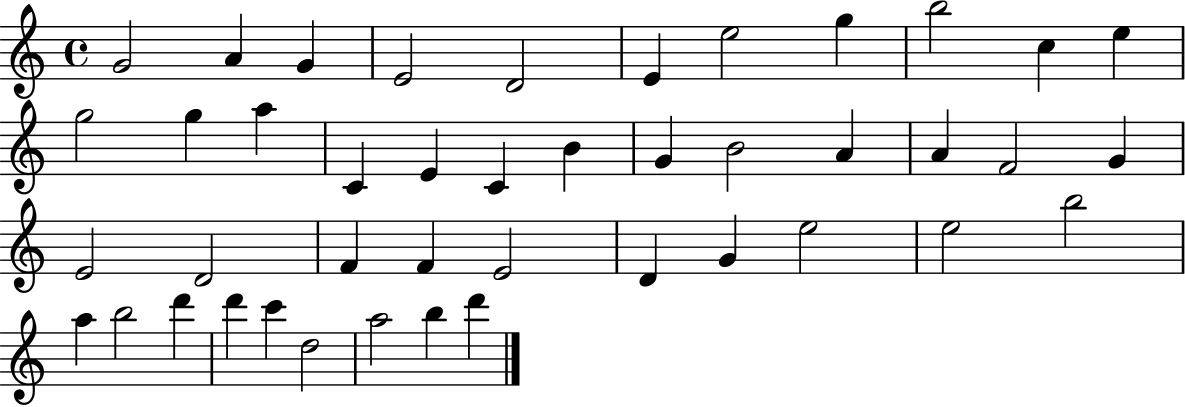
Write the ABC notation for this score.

X:1
T:
M:C
L:1/8
K:C
G4 A2 G2 | E4 D4 | E2 e4 g2 | b4 c2 e2 |
g4 g2 a2 | C2 E2 C2 B2 | G2 B4 A2 | A2 F4 G2 |
E4 D4 | F2 F2 E4 | D2 G2 e4 | e4 b4 |
a2 b4 d'2 | d'2 c'2 d4 | a4 b2 d'2 |]